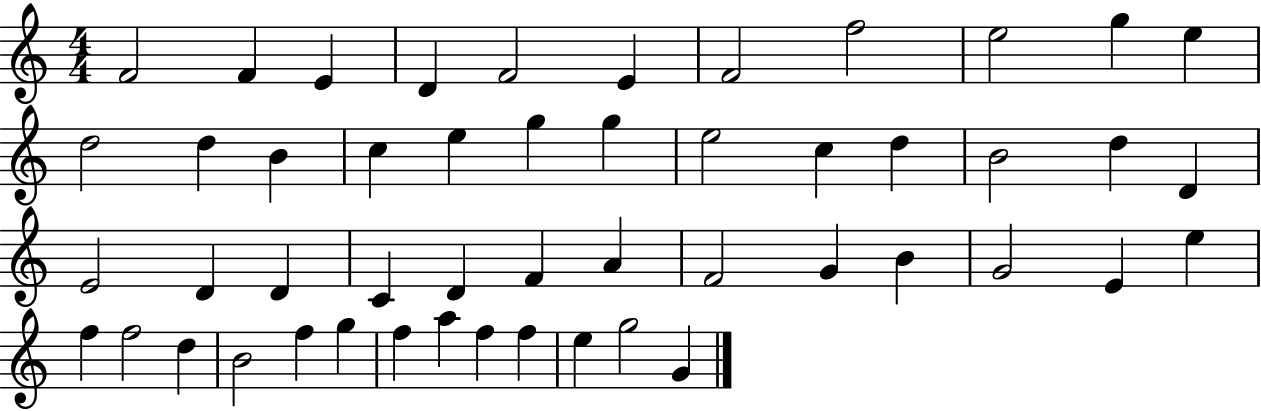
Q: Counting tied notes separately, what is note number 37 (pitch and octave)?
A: E5